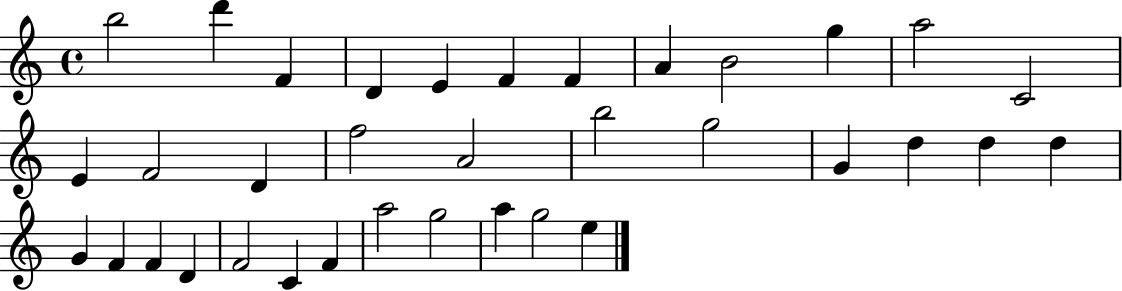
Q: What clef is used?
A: treble